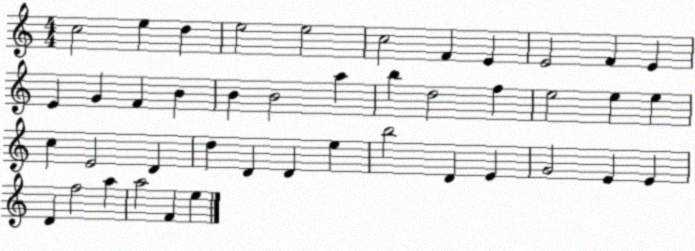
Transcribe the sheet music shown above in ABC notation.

X:1
T:
M:4/4
L:1/8
K:C
c4 e2 d2 | e4 e4 | c4 F2 E2 | E4 F2 E2 |
E2 G2 F2 B2 | B2 B4 a2 | b2 d4 f2 | e4 e2 e2 |
c2 E4 D2 | d2 D2 D2 e2 | b4 D2 E2 | G4 E2 E2 |
D2 f4 a2 | a4 F2 e2 |]